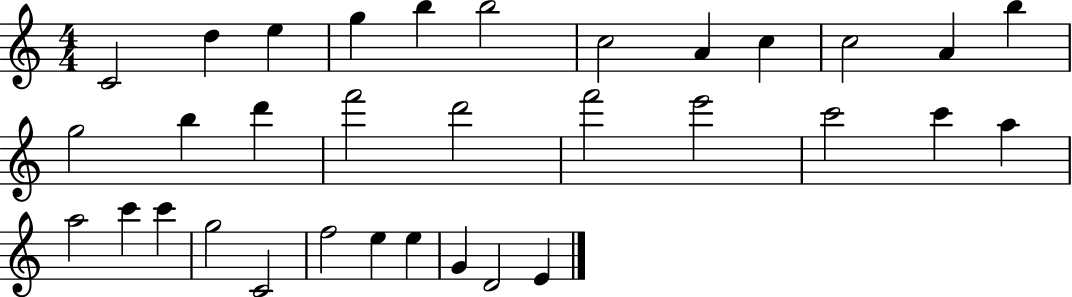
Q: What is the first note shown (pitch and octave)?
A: C4